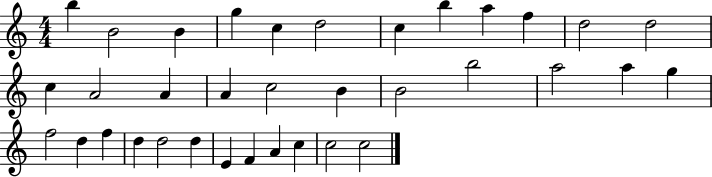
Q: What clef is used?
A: treble